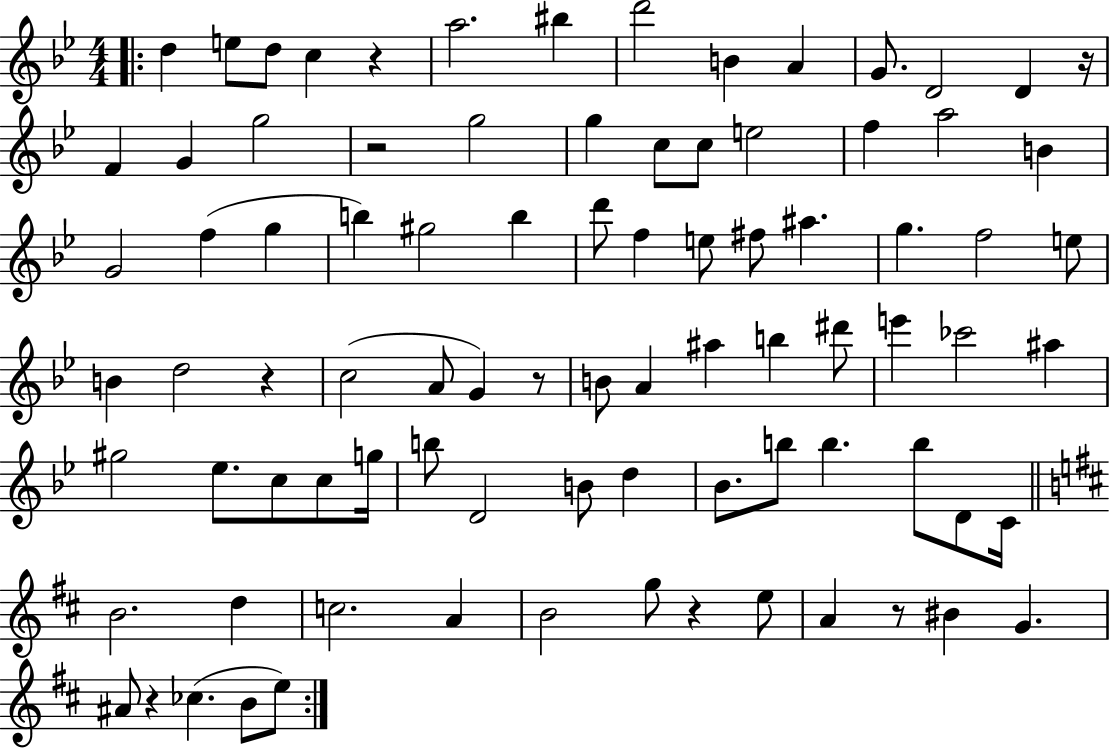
{
  \clef treble
  \numericTimeSignature
  \time 4/4
  \key bes \major
  \repeat volta 2 { \bar ".|:" d''4 e''8 d''8 c''4 r4 | a''2. bis''4 | d'''2 b'4 a'4 | g'8. d'2 d'4 r16 | \break f'4 g'4 g''2 | r2 g''2 | g''4 c''8 c''8 e''2 | f''4 a''2 b'4 | \break g'2 f''4( g''4 | b''4) gis''2 b''4 | d'''8 f''4 e''8 fis''8 ais''4. | g''4. f''2 e''8 | \break b'4 d''2 r4 | c''2( a'8 g'4) r8 | b'8 a'4 ais''4 b''4 dis'''8 | e'''4 ces'''2 ais''4 | \break gis''2 ees''8. c''8 c''8 g''16 | b''8 d'2 b'8 d''4 | bes'8. b''8 b''4. b''8 d'8 c'16 | \bar "||" \break \key b \minor b'2. d''4 | c''2. a'4 | b'2 g''8 r4 e''8 | a'4 r8 bis'4 g'4. | \break ais'8 r4 ces''4.( b'8 e''8) | }
}